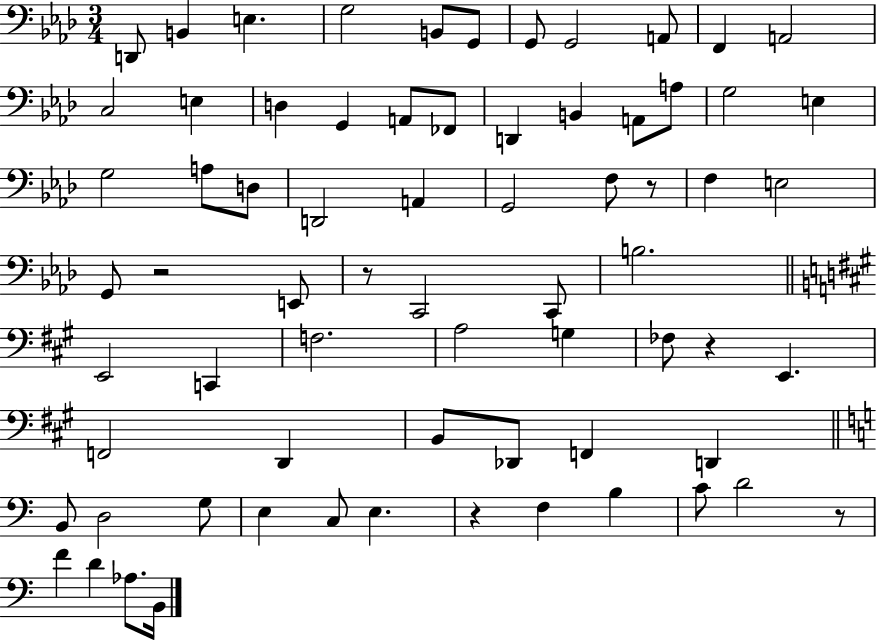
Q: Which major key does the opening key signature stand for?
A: Ab major